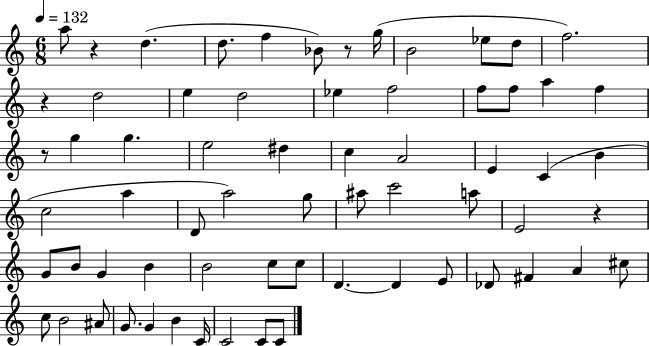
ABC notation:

X:1
T:
M:6/8
L:1/8
Q:1/4=132
K:C
a z2 (d3 | d3/2 f2 _B) z (g/2 | B4 _e d | f6) |
z2 d4 | e2 d4 | _e2 f4 | f f a2 f2 |
z g2 g3 | e4 ^d2 | c2 A4 | E2 (C2 B2 |
c4 a2 | D a4) g | ^a c'4 =a | E4 z2 |
G B G2 B2 | B4 c c | D3- D2 E | _D ^F2 A2 ^c |
c B4 ^A | G3/2 G2 B2 C/2 | C4 C C |]